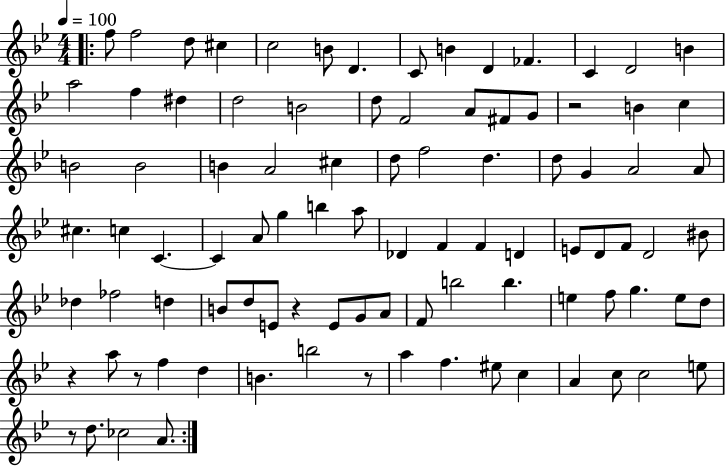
X:1
T:
M:4/4
L:1/8
Q:1/4=100
K:Bb
|: f f4 d ^c2 | c4 =B D3 | C =B2 D2 _F3 | C2 D4 =B2 |
a4 f2 ^d2 | d4 =B4 | d F4 A ^F G | z4 =B2 c2 |
=B4 =B4 | =B2 A4 ^c2 | d f4 d3 | d G2 A4 A |
^c3 =c2 =C3- | C2 A g2 =b2 a | _D2 F2 F2 =D2 | =E D F D4 ^B |
_d2 _f4 =d2 | =B d =E z2 =E G A | F =b4 =b3 | =e2 f g3 =e d |
z2 a z f2 d2 | =B3 =b4 z | a2 f3 ^e c2 | A2 c c4 =e |
z d3/2 _c4 A3/2 :|